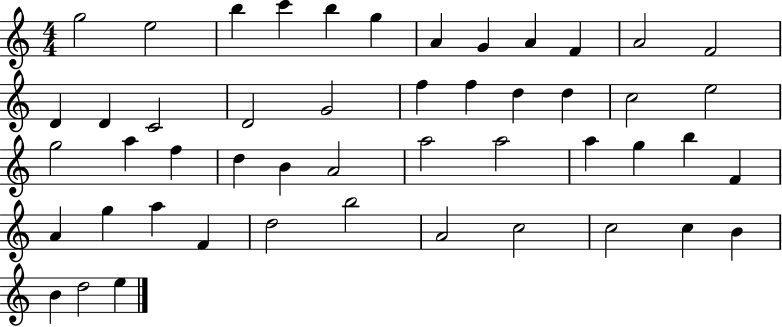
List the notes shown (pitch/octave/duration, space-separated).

G5/h E5/h B5/q C6/q B5/q G5/q A4/q G4/q A4/q F4/q A4/h F4/h D4/q D4/q C4/h D4/h G4/h F5/q F5/q D5/q D5/q C5/h E5/h G5/h A5/q F5/q D5/q B4/q A4/h A5/h A5/h A5/q G5/q B5/q F4/q A4/q G5/q A5/q F4/q D5/h B5/h A4/h C5/h C5/h C5/q B4/q B4/q D5/h E5/q